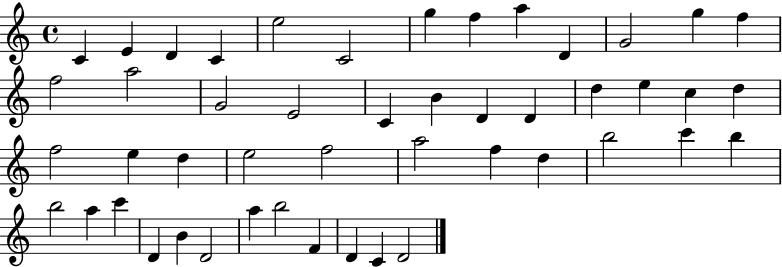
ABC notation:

X:1
T:
M:C
L:1/8
K:C
C2 E2 D2 C2 | e4 C4 | g2 f2 a2 D2 | G4 g2 f2 |
f4 a4 | G4 E4 | C2 B2 D2 D2 | d2 e2 c2 d2 |
f4 e2 d2 | e4 f4 | a4 f2 d2 | b4 c'2 b2 |
b4 a2 c'2 | D2 B2 D4 | a2 b4 F2 | D2 C2 D4 |]